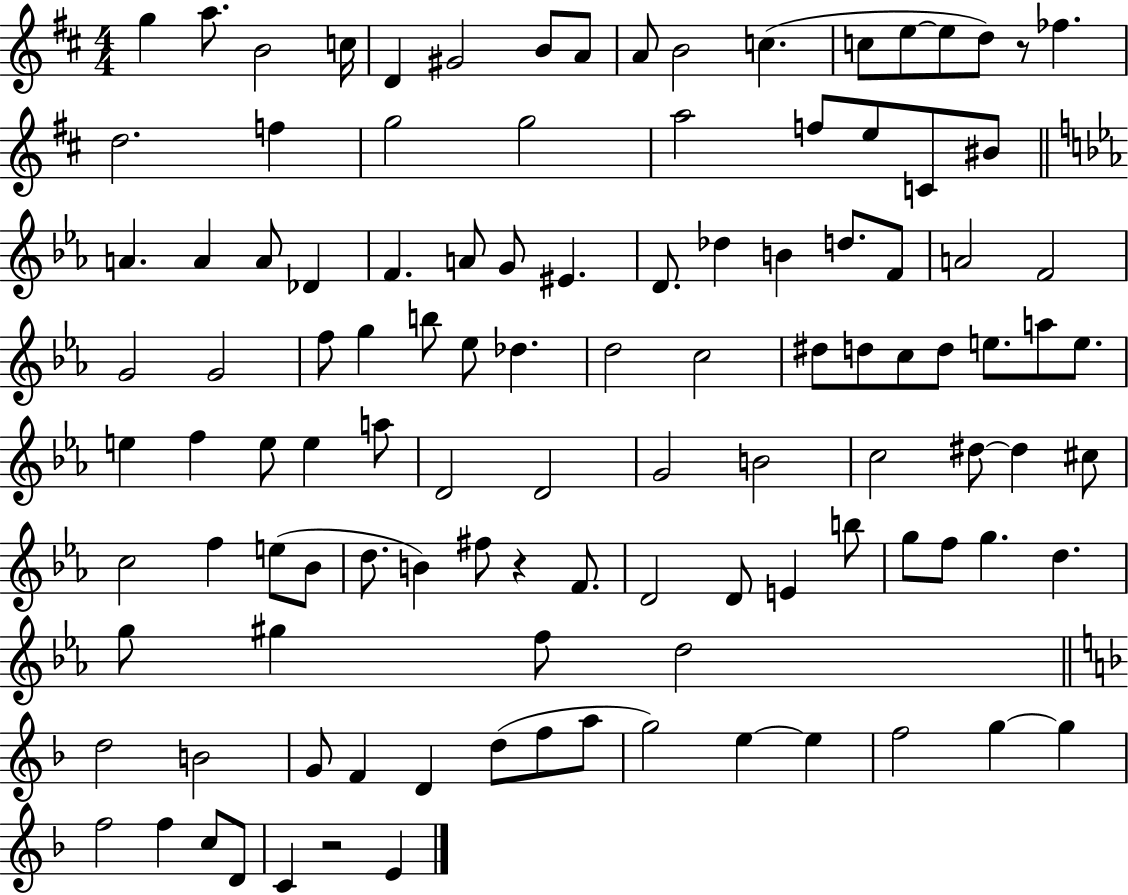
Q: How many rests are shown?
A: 3